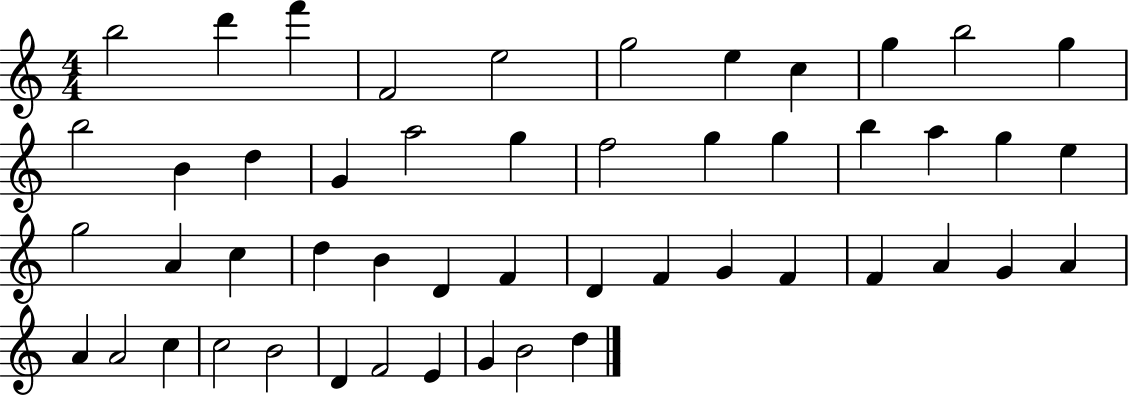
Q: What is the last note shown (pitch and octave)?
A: D5